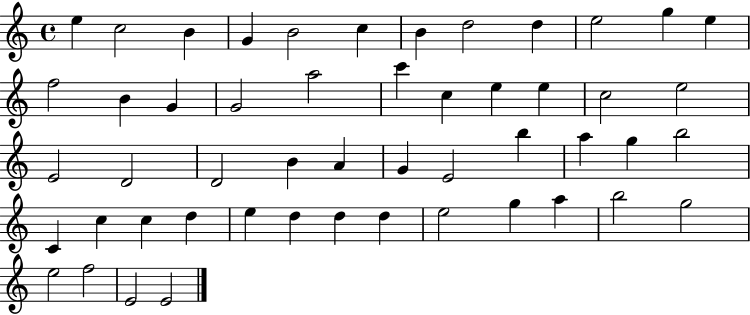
{
  \clef treble
  \time 4/4
  \defaultTimeSignature
  \key c \major
  e''4 c''2 b'4 | g'4 b'2 c''4 | b'4 d''2 d''4 | e''2 g''4 e''4 | \break f''2 b'4 g'4 | g'2 a''2 | c'''4 c''4 e''4 e''4 | c''2 e''2 | \break e'2 d'2 | d'2 b'4 a'4 | g'4 e'2 b''4 | a''4 g''4 b''2 | \break c'4 c''4 c''4 d''4 | e''4 d''4 d''4 d''4 | e''2 g''4 a''4 | b''2 g''2 | \break e''2 f''2 | e'2 e'2 | \bar "|."
}